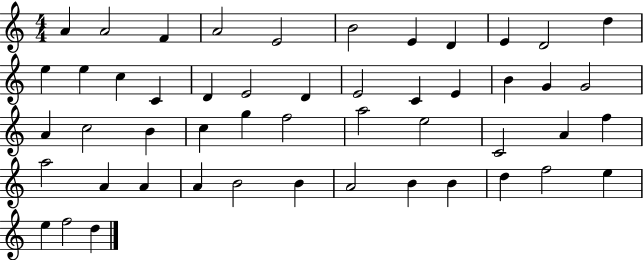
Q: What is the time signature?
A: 4/4